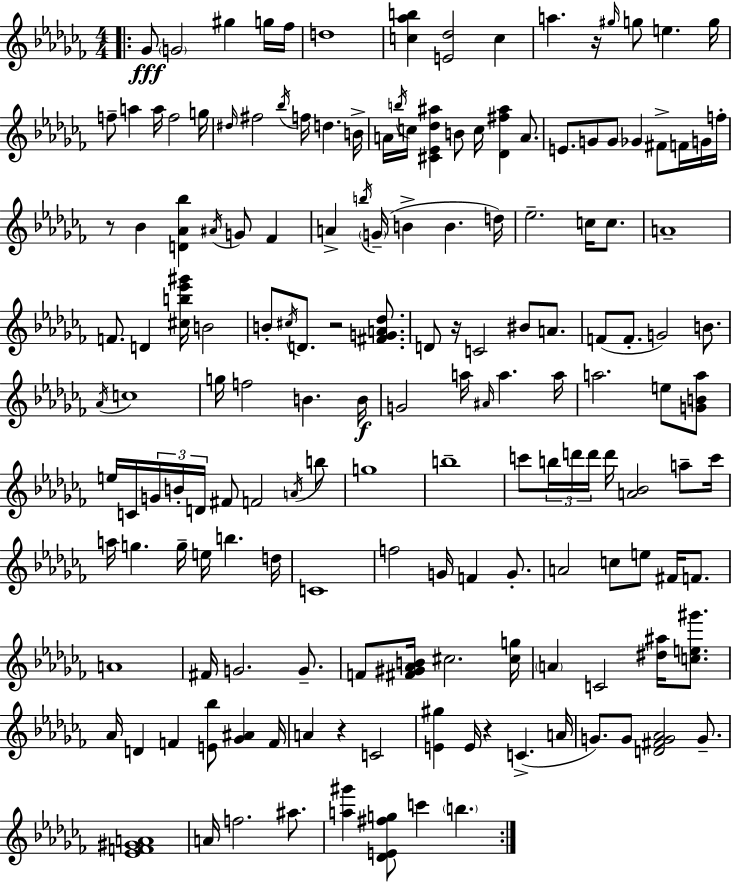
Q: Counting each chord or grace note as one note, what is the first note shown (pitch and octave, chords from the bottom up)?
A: Gb4